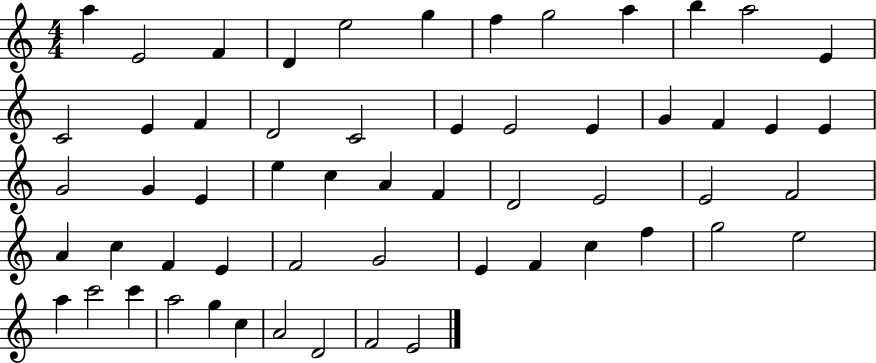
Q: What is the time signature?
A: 4/4